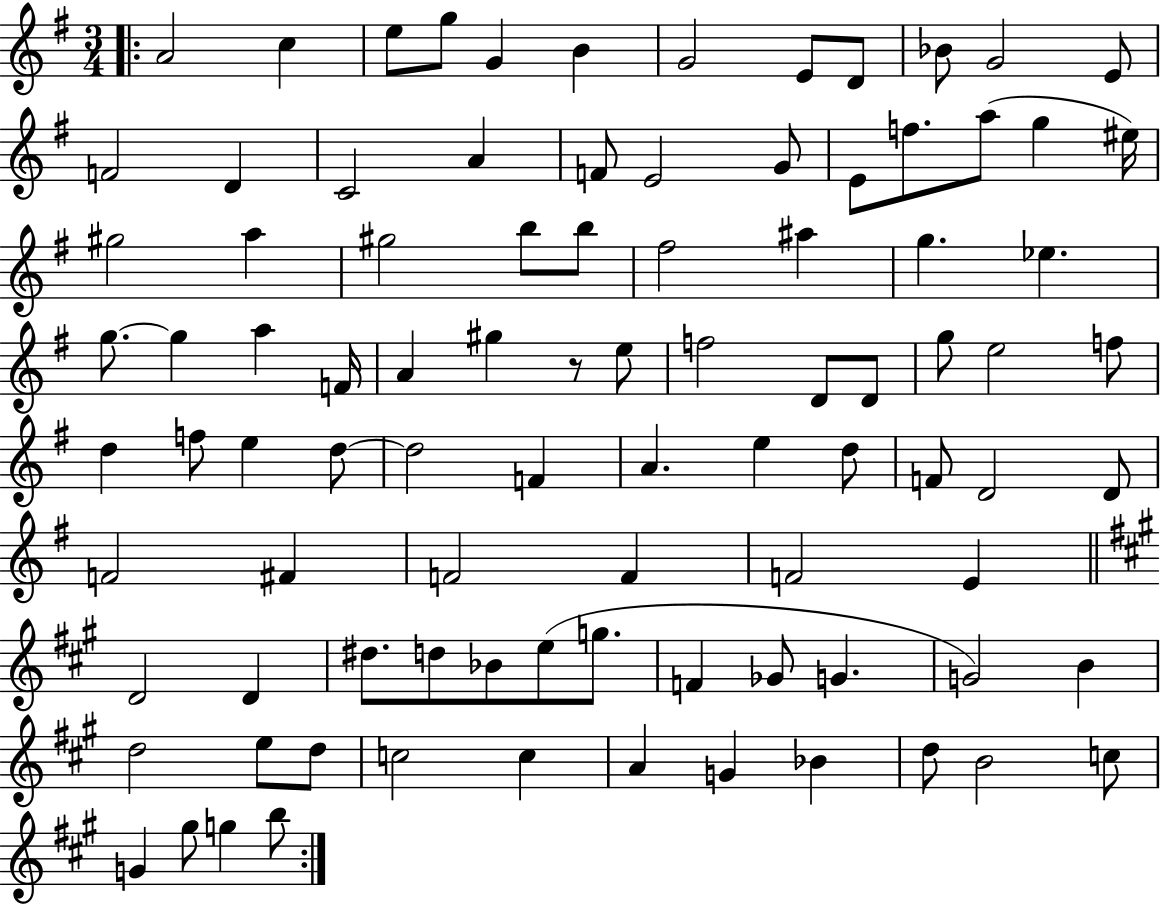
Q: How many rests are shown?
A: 1